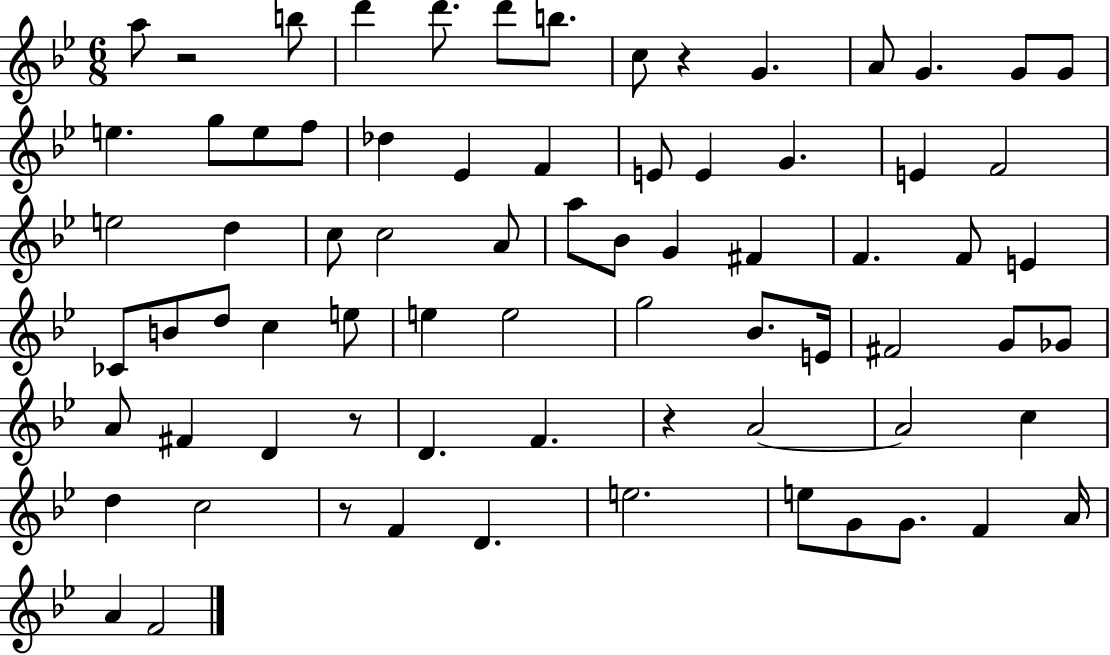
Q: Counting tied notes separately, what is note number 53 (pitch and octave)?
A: D4